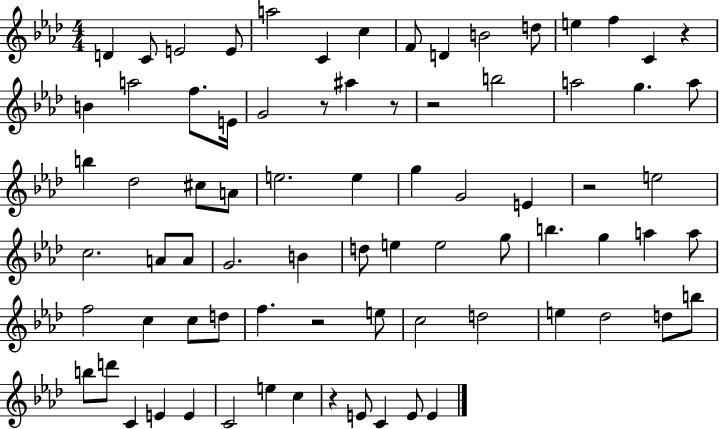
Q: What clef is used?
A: treble